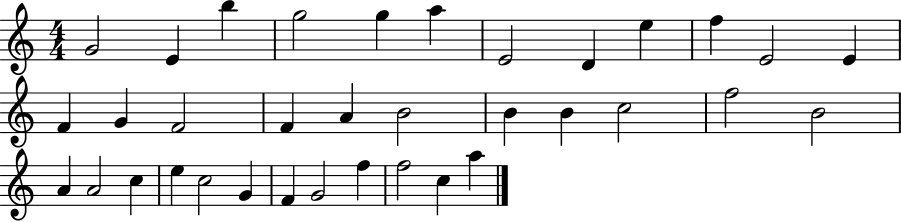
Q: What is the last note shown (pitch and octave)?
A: A5